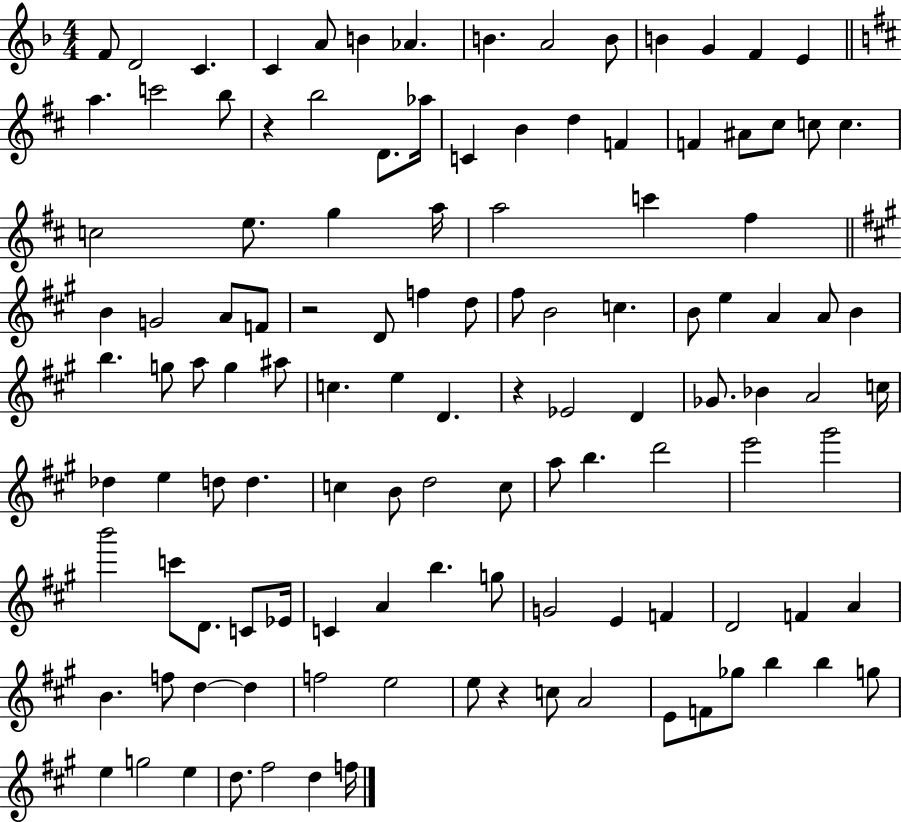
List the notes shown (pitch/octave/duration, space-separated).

F4/e D4/h C4/q. C4/q A4/e B4/q Ab4/q. B4/q. A4/h B4/e B4/q G4/q F4/q E4/q A5/q. C6/h B5/e R/q B5/h D4/e. Ab5/s C4/q B4/q D5/q F4/q F4/q A#4/e C#5/e C5/e C5/q. C5/h E5/e. G5/q A5/s A5/h C6/q F#5/q B4/q G4/h A4/e F4/e R/h D4/e F5/q D5/e F#5/e B4/h C5/q. B4/e E5/q A4/q A4/e B4/q B5/q. G5/e A5/e G5/q A#5/e C5/q. E5/q D4/q. R/q Eb4/h D4/q Gb4/e. Bb4/q A4/h C5/s Db5/q E5/q D5/e D5/q. C5/q B4/e D5/h C5/e A5/e B5/q. D6/h E6/h G#6/h B6/h C6/e D4/e. C4/e Eb4/s C4/q A4/q B5/q. G5/e G4/h E4/q F4/q D4/h F4/q A4/q B4/q. F5/e D5/q D5/q F5/h E5/h E5/e R/q C5/e A4/h E4/e F4/e Gb5/e B5/q B5/q G5/e E5/q G5/h E5/q D5/e. F#5/h D5/q F5/s